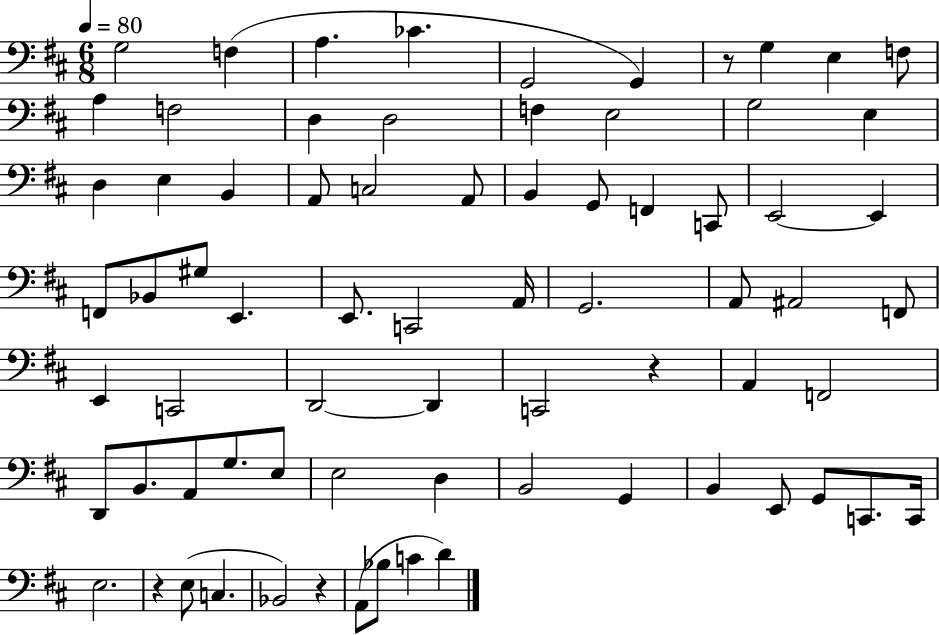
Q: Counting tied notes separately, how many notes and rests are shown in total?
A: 73